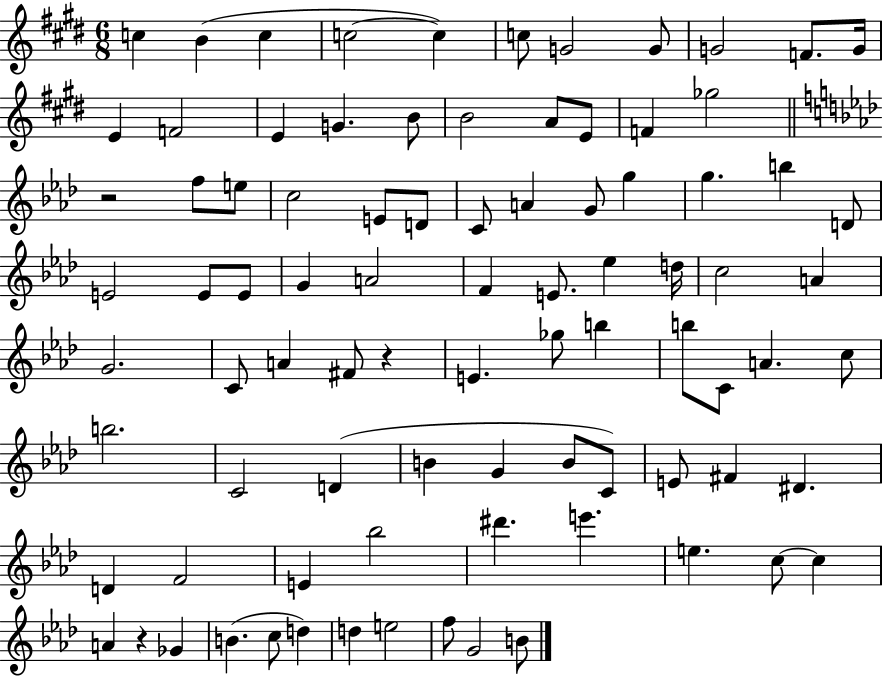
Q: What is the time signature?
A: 6/8